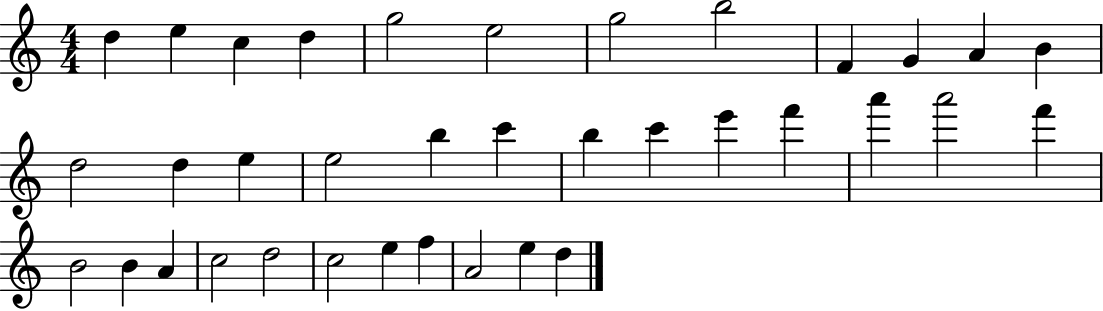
X:1
T:
M:4/4
L:1/8
K:C
d2 e2 c2 d2 | g4 e4 | g4 b4 | F2 G2 A2 B2 |
d4 d2 e2 | e4 b2 c'2 | b2 c'2 e'2 f'2 | a'2 a'4 f'2 |
B4 B2 A2 | c4 d4 | c4 e2 f2 | A4 e2 d2 |]